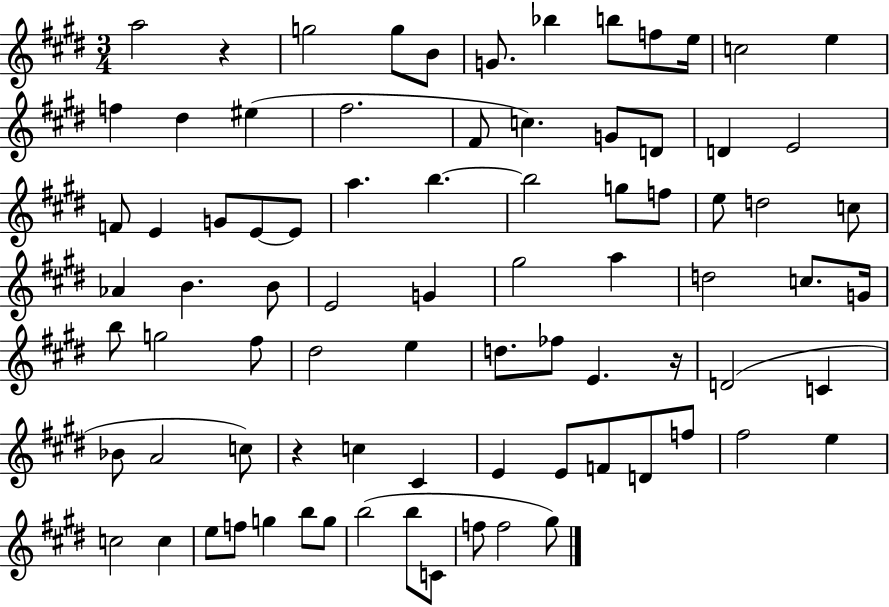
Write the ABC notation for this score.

X:1
T:
M:3/4
L:1/8
K:E
a4 z2 | =g4 =g B | =G3/2 _b2 =b =f e/2 | =c4 e2 |
=f2 d2 (^e2 | f6 | F =c3) =G =D | =D2 E4 |
=F E2 =G E- E | a3 b3- | b4 =g =f | e =d4 =c |
_A2 B3 B | E4 =G2 | g4 a2 | =d4 =c3/2 =G/2 |
b =g4 f | d4 e2 | =d3/2 _f E3 z/2 | (=D4 =C2 |
_B A4 =c) | z2 =c2 ^C2 | E2 E =F =D =f | f4 e2 |
=c4 =c2 | e =f =g2 b =g | (b4 b =C | =f =f4 g) |]